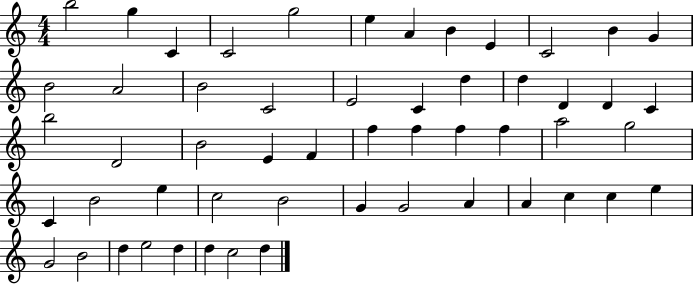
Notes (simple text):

B5/h G5/q C4/q C4/h G5/h E5/q A4/q B4/q E4/q C4/h B4/q G4/q B4/h A4/h B4/h C4/h E4/h C4/q D5/q D5/q D4/q D4/q C4/q B5/h D4/h B4/h E4/q F4/q F5/q F5/q F5/q F5/q A5/h G5/h C4/q B4/h E5/q C5/h B4/h G4/q G4/h A4/q A4/q C5/q C5/q E5/q G4/h B4/h D5/q E5/h D5/q D5/q C5/h D5/q